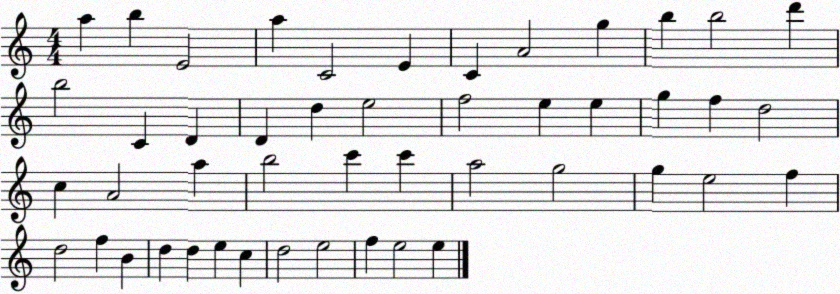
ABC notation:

X:1
T:
M:4/4
L:1/8
K:C
a2 b2 E4 | a2 C4 E2 | C2 A4 g2 | b2 b4 d'2 |
b4 C2 D2 | D2 d2 e4 | f4 e2 e2 | g2 f2 d4 |
c2 A4 a2 | b4 c'2 c'2 | a4 g4 | g2 e4 f2 |
d4 f2 B2 | d2 d2 e2 c2 | d4 e4 | f2 e4 e2 |]